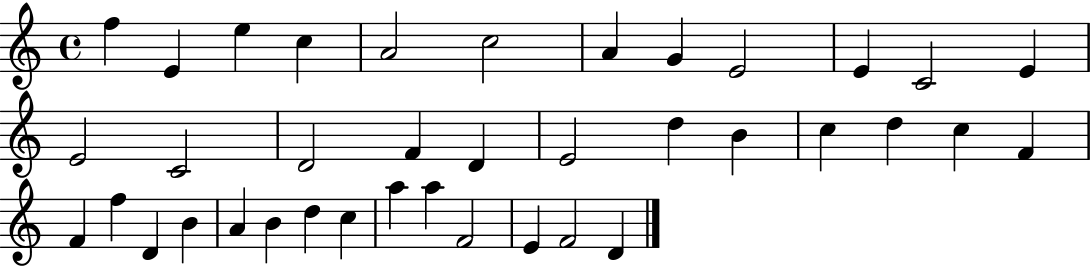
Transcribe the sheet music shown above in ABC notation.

X:1
T:
M:C
L:1/8
K:C
f2 E2 e2 c2 | A4 c4 | A2 G2 E4 | E2 C4 E2 |
E4 C4 | D4 F2 D2 | E4 d2 B2 | c2 d2 c2 F2 |
F2 f2 D2 B2 | A2 B2 d2 c2 | a2 a2 F4 | E2 F4 D2 |]